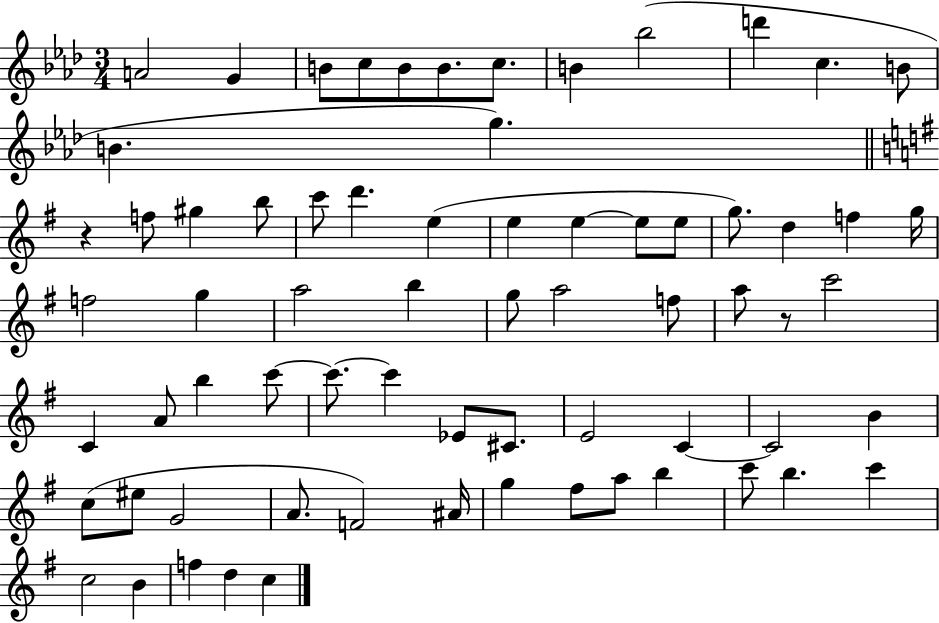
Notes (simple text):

A4/h G4/q B4/e C5/e B4/e B4/e. C5/e. B4/q Bb5/h D6/q C5/q. B4/e B4/q. G5/q. R/q F5/e G#5/q B5/e C6/e D6/q. E5/q E5/q E5/q E5/e E5/e G5/e. D5/q F5/q G5/s F5/h G5/q A5/h B5/q G5/e A5/h F5/e A5/e R/e C6/h C4/q A4/e B5/q C6/e C6/e. C6/q Eb4/e C#4/e. E4/h C4/q C4/h B4/q C5/e E#5/e G4/h A4/e. F4/h A#4/s G5/q F#5/e A5/e B5/q C6/e B5/q. C6/q C5/h B4/q F5/q D5/q C5/q